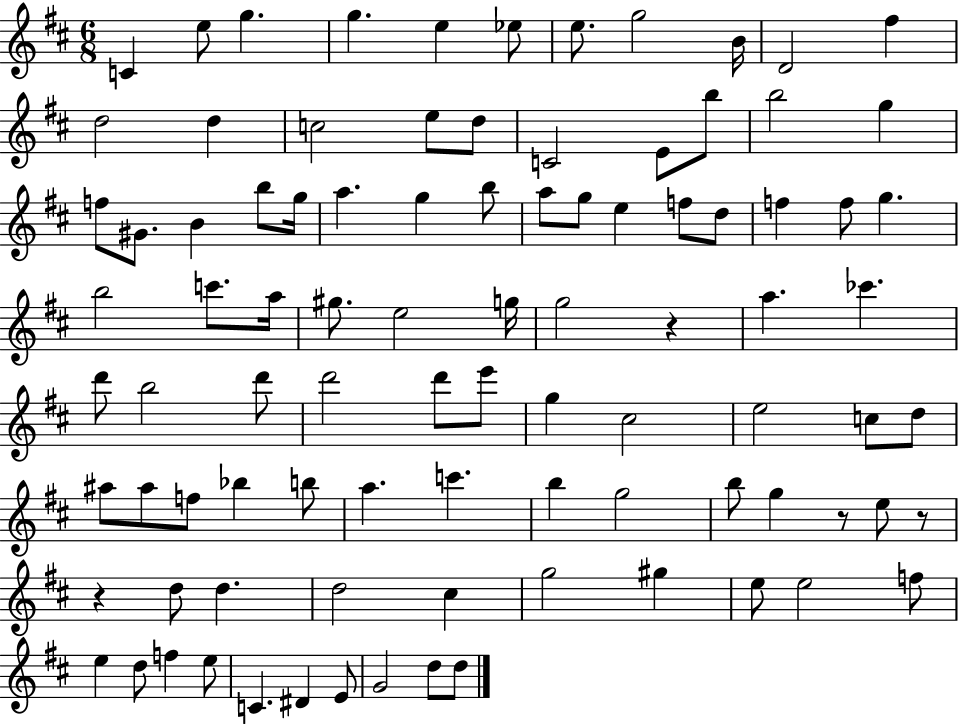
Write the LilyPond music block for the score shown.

{
  \clef treble
  \numericTimeSignature
  \time 6/8
  \key d \major
  c'4 e''8 g''4. | g''4. e''4 ees''8 | e''8. g''2 b'16 | d'2 fis''4 | \break d''2 d''4 | c''2 e''8 d''8 | c'2 e'8 b''8 | b''2 g''4 | \break f''8 gis'8. b'4 b''8 g''16 | a''4. g''4 b''8 | a''8 g''8 e''4 f''8 d''8 | f''4 f''8 g''4. | \break b''2 c'''8. a''16 | gis''8. e''2 g''16 | g''2 r4 | a''4. ces'''4. | \break d'''8 b''2 d'''8 | d'''2 d'''8 e'''8 | g''4 cis''2 | e''2 c''8 d''8 | \break ais''8 ais''8 f''8 bes''4 b''8 | a''4. c'''4. | b''4 g''2 | b''8 g''4 r8 e''8 r8 | \break r4 d''8 d''4. | d''2 cis''4 | g''2 gis''4 | e''8 e''2 f''8 | \break e''4 d''8 f''4 e''8 | c'4. dis'4 e'8 | g'2 d''8 d''8 | \bar "|."
}